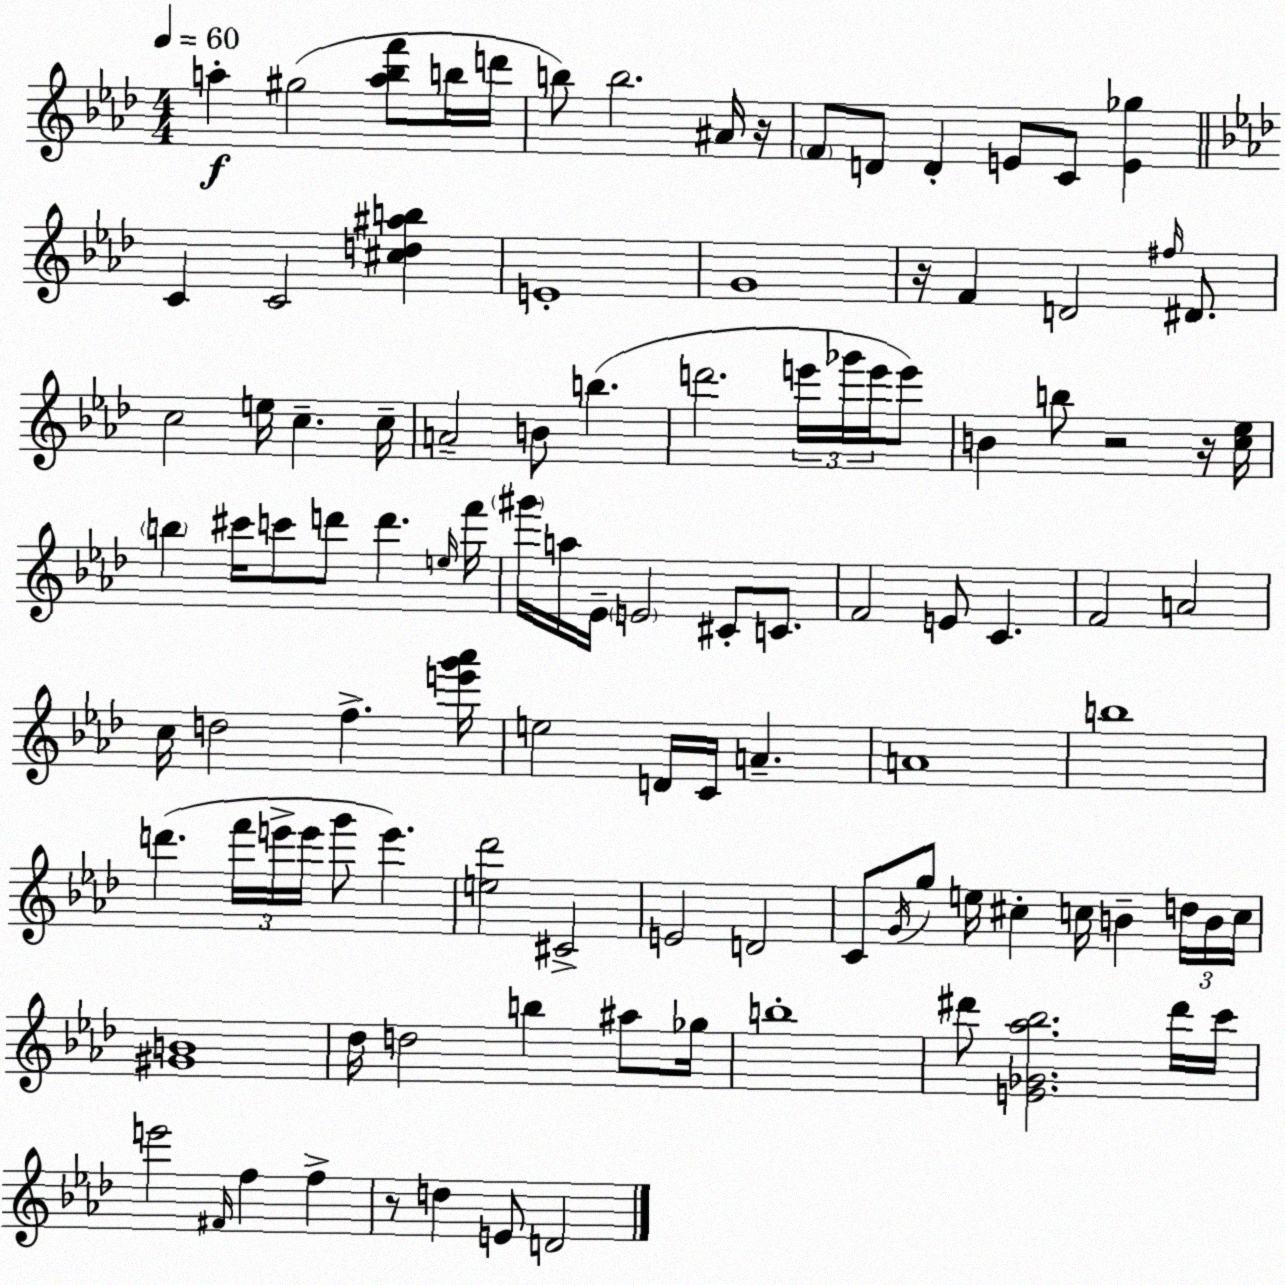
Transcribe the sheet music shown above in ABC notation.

X:1
T:
M:4/4
L:1/8
Q:1/4=60
K:Ab
!f!.=a2 (^g4 [=abf'] =b/2 =d'/2 | =b) =b6 ^A/2 z/2 | F =D .=D2 =E C [=E_g]2 ||
K:Ab
C2 C4 [^c=d^a=b]2 | .=E8 | G8 | z/2 F2 =D4 {^f/2} ^D3/2 |
c4 =e/2 !tenuto!c3 !tenuto!c/2 | !tenuto!=A4 =B (=b3 | =d'6 (3=e'/2 _g'/2 =e'/2 =e') | =B2 =b z4 z/2 [ce]/2 |
=b2 ^c'/2 =c' =d' =d'3 {=e/2} f'/2 | ^g'/2 =a/2 !tenuto!E/2 =E4 .^C =C3/2 | F4 =E C3 | F4 =A4 |
c/2 =d4 !accent!f3 [=e'g'a']/2 | =e4 =D/2 C/2 !tenuto!=A3 | =A8 | =b8 |
(=d'3 (3f'/2 !accent!=e'/2 =e'/2 g' =e'3) | [=ed']4 !accent!^C4 | =E4 =D4 | C {/G/2} g =e/2 .^c2 =c/2 !tenuto!=B2 (3=d/2 =B/2 =c/2 |
[^G=B]8 | d/2 =d4 =b2 ^a _g/2 | .=b8 | ^d' [=E_Gab]6 ^d'/2 c'/2 |
=e'4 {^F/2} =f2 !accent!=f2 | z =d2 =E =D4 |]